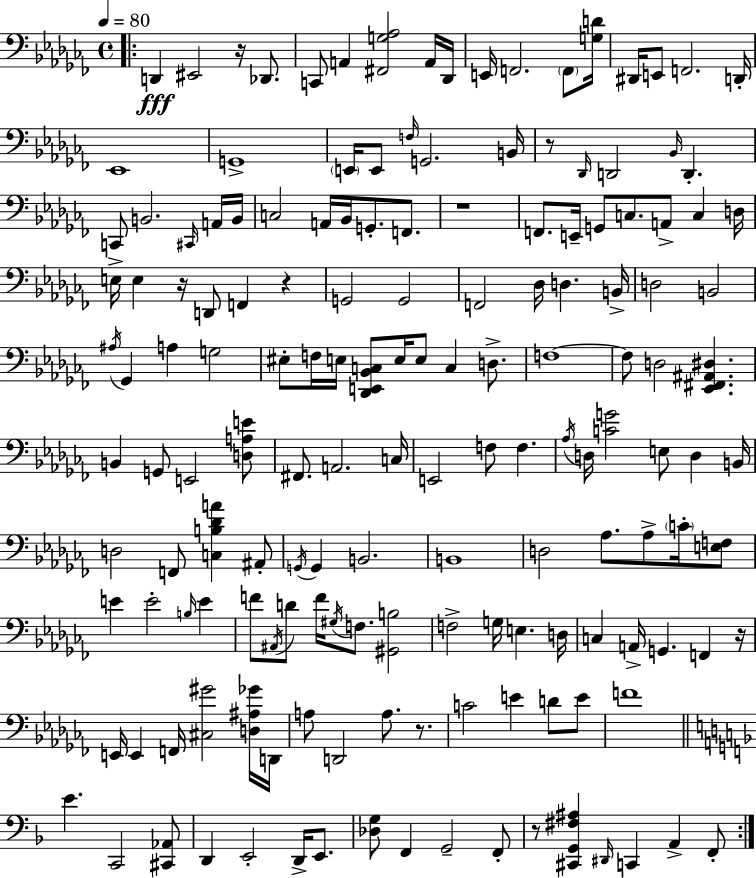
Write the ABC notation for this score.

X:1
T:
M:C
L:1/8
Q:1/4=80
K:Abm clef=bass
|: !fff!=D,,2 ^E,,4 z/2 _D,,3/2 | =C,, =A,,2 [^F,,=G,_A,]4 =A,,/2 D,,/2 | =E,,/2 =F,,6 =F,, [=G,=D]/2 | ^D,,/2 =E,, =F,,6 .=D,,/2 |
E,,8 | !accent!=G,,8 | =E,,/2 =E,, {=F,/2} =G,,6 =B,,/2 | z {D,,/2} =D,,4 {B,,/2} .=D,,3 |
=C,, =B,,6 {^C,,/2} =A,,/2 =B,,/2 | =C,4 =A,,/2 B,,/2 .=G,,3/2 =F,,3/2 | z8 | =F,,3/2 !tenuto!=E,,/2 =G,, =C,3/2 !accent!=A,, =C,2 =D,/2 |
!accent!=E,/2 =E,2 z/2 =D,, =F,,2 z2 | =G,,4 =G,,4 | =F,,4 D,/2 =D,3 !accent!=B,,/2 | =D,4 =B,,4 |
{/^A,/2} G,,2 =A,2 =G,4 | .^E, =F,/2 =E,/2 [D,,=E,,B,,=C,] =E,/2 =E, =C,2 !accent!=D,3/2 | =F,8- | =F, =D,4 [E,,^F,,^A,,^D,]3 |
=B,,2 =G,, =E,,4 [=D,=A,=E] | ^F,,3/2 =A,,6 =C,/2 | =E,,4 =F, =F,3 | {/A,/2} =D,/2 [=C=G]4 =E, =D,2 =B,,/2 |
=D,4 =F,, [=C,=B,_D=A]2 .^A,, | {/=G,,/2} =G,,2 =B,,6 | =B,,8 | =D,4 A,3/2 !accent!A, .=C/2 [=E,=F,] |
=E2 .=E4 {=B,/2} =E2 | =F {/^A,,/2} =D =F/2 {/^G,/2} =F,3/2 [^G,,=B,]4 | !accent!=F,4 =G,/2 =E,3 =D,/2 | =C,2 !accent!=A,,/2 =G,,3 =F,,2 z/2 |
=E,,/2 =E,,2 =F,,/2 [^C,^G]4 [=D,^A,_G]/2 =D,,/2 | =A, =D,,4 =A,3/2 z3/2 | =C4 =E2 =D =E | =F8 ||
K:F clef=bass
E3 C,,4 [^C,,_A,,] | D,,2 .E,,4 !accent!D,,/2 E,,3/2 | [_D,G,] F,,2 !tenuto!G,,4 .F,, | z [^C,,G,,^F,^A,]2 {^D,,/2} =C,,2 !accent!=A,,2 .=F,, :|